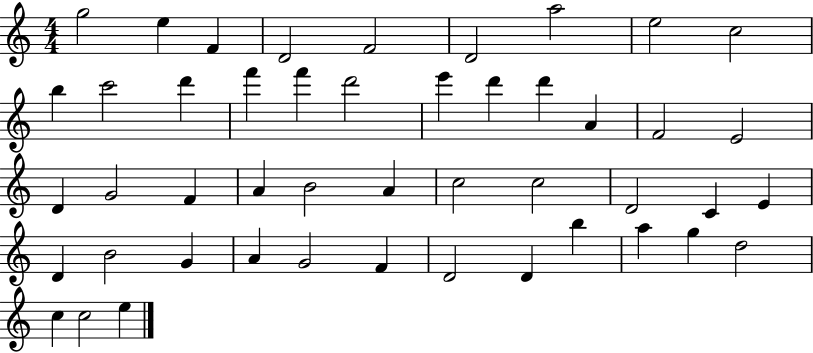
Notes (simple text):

G5/h E5/q F4/q D4/h F4/h D4/h A5/h E5/h C5/h B5/q C6/h D6/q F6/q F6/q D6/h E6/q D6/q D6/q A4/q F4/h E4/h D4/q G4/h F4/q A4/q B4/h A4/q C5/h C5/h D4/h C4/q E4/q D4/q B4/h G4/q A4/q G4/h F4/q D4/h D4/q B5/q A5/q G5/q D5/h C5/q C5/h E5/q